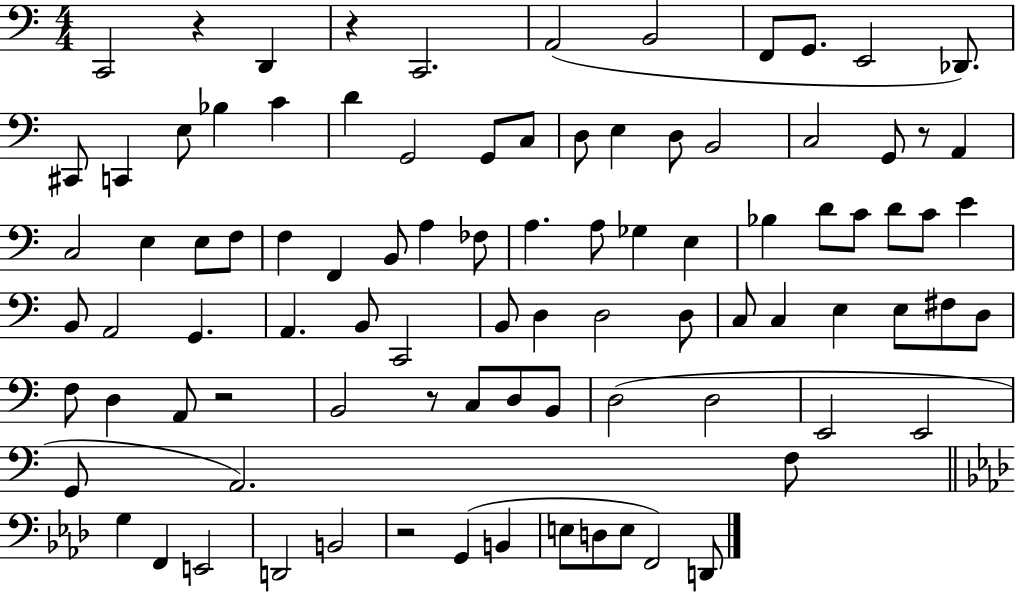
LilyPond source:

{
  \clef bass
  \numericTimeSignature
  \time 4/4
  \key c \major
  c,2 r4 d,4 | r4 c,2. | a,2( b,2 | f,8 g,8. e,2 des,8.) | \break cis,8 c,4 e8 bes4 c'4 | d'4 g,2 g,8 c8 | d8 e4 d8 b,2 | c2 g,8 r8 a,4 | \break c2 e4 e8 f8 | f4 f,4 b,8 a4 fes8 | a4. a8 ges4 e4 | bes4 d'8 c'8 d'8 c'8 e'4 | \break b,8 a,2 g,4. | a,4. b,8 c,2 | b,8 d4 d2 d8 | c8 c4 e4 e8 fis8 d8 | \break f8 d4 a,8 r2 | b,2 r8 c8 d8 b,8 | d2( d2 | e,2 e,2 | \break g,8 a,2.) f8 | \bar "||" \break \key aes \major g4 f,4 e,2 | d,2 b,2 | r2 g,4( b,4 | e8 d8 e8 f,2) d,8 | \break \bar "|."
}